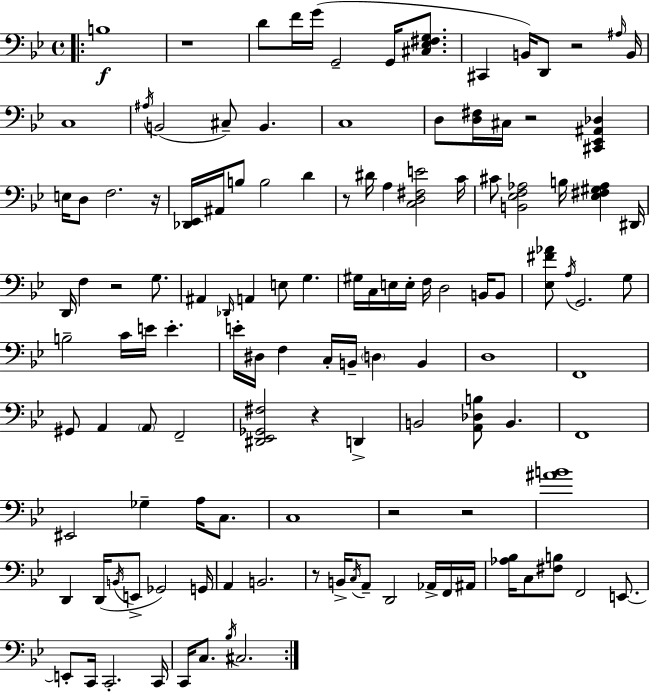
{
  \clef bass
  \time 4/4
  \defaultTimeSignature
  \key g \minor
  \repeat volta 2 { \bar ".|:" b1\f | r1 | d'8 f'16 g'16( g,2-- g,16 <cis ees fis g>8. | cis,4 b,16) d,8 r2 \grace { ais16 } b,16 | \break c1 | \acciaccatura { ais16 }( b,2 cis8--) b,4. | c1 | d8 <d fis>16 cis16 r2 <cis, ees, ais, des>4 | \break e16 d8 f2. r16 | <des, ees,>16 ais,16 b8 b2 d'4 | r8 dis'16 a4 <c d fis e'>2 c'16 | cis'8 <b, ees f aes>2 b16 <ees fis gis aes>4 dis,16 | \break d,16 f4 r2 g8. | ais,4 \grace { des,16 } a,4 e8 g4. | gis16 c16 e16 e16-. f16 d2 b,16 b,8 | <ees fis' aes'>8 \acciaccatura { a16 } g,2. g8 | \break b2-- c'16 e'16 e'4.-. | e'16-. dis16 f4 c16-. b,16-- \parenthesize d4 b,4 | d1 | f,1 | \break gis,8 a,4 \parenthesize a,8 f,2-- | <dis, ees, ges, fis>2 r4 d,4-> | b,2 <a, des b>8 b,4. | f,1 | \break eis,2 ges4-- a16 c8. | c1 | r2 r2 | <ais' b'>1 | \break d,4 d,16( \acciaccatura { b,16 } e,8-> ges,2) g,16 | a,4 b,2. | r8 b,16-> \acciaccatura { c16 } a,8-- d,2 aes,16-> f,16 ais,16 | <aes bes>16 c8 <fis b>8 f,2 e,8.~ | \break e,8-. c,16 c,2.-. c,16 | c,16 c8. \acciaccatura { bes16 } cis2. | }
}